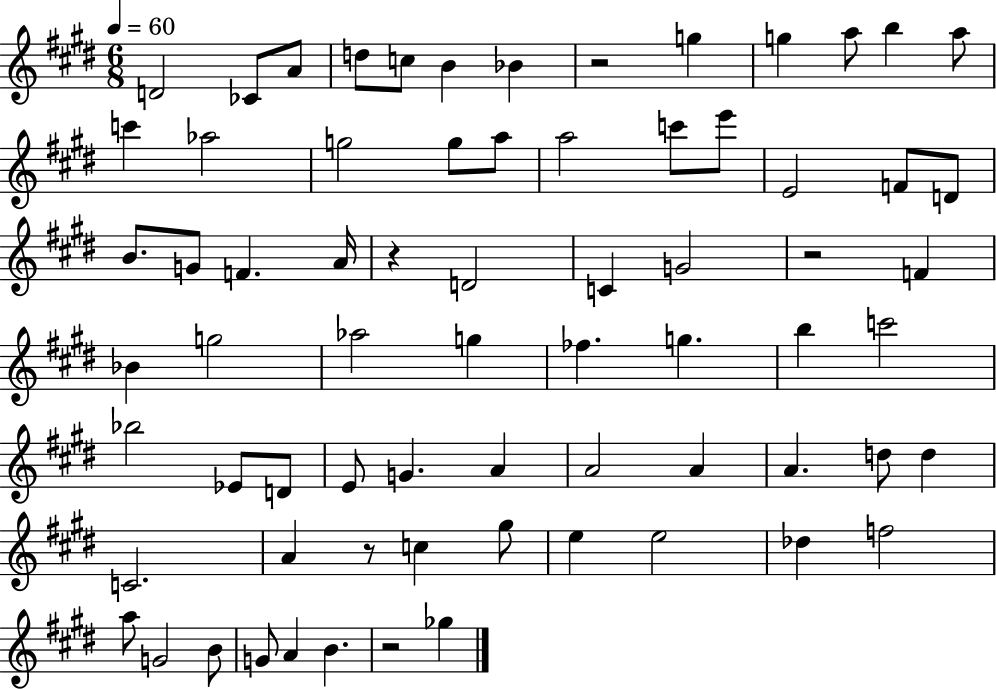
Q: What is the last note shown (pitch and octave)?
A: Gb5